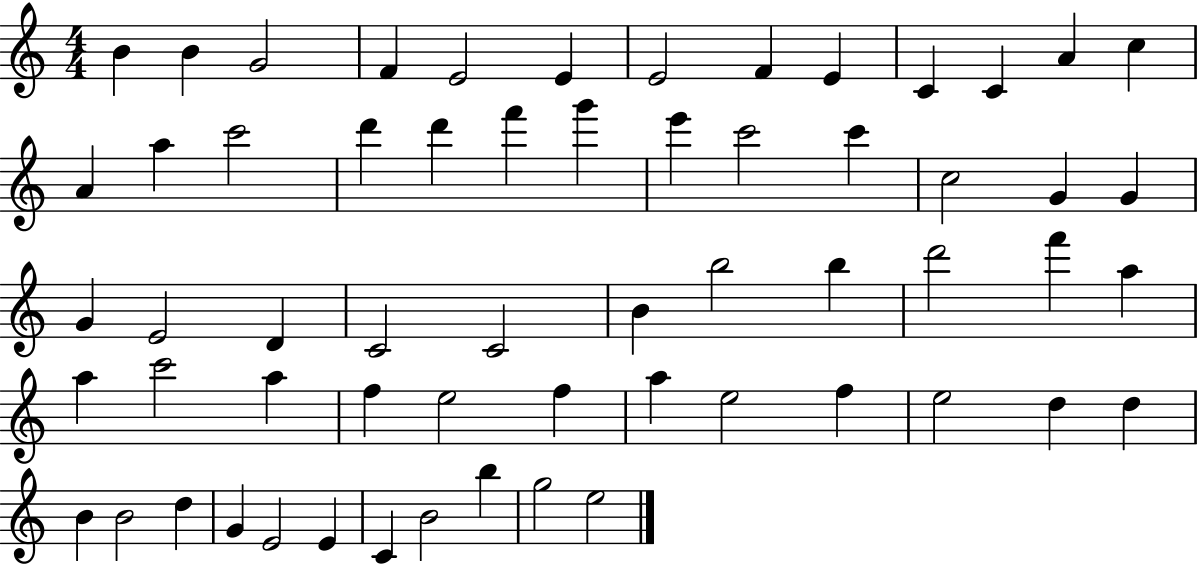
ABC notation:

X:1
T:
M:4/4
L:1/8
K:C
B2 B2 G4 | F2 E4 E2 | E4 F2 E2 | C2 C2 A2 c2 |
A2 a2 c'4 | d'2 d'2 f'2 g'2 | e'2 c'4 c'2 | c4 G2 G2 |
G2 E4 D2 | C4 C4 | B2 b4 b2 | d'4 f'2 a2 |
a2 c'4 a2 | f2 e4 f2 | a2 e4 f2 | e4 d2 d2 |
B2 B4 d2 | G2 E4 E2 | C2 B4 b2 | g4 e4 |]